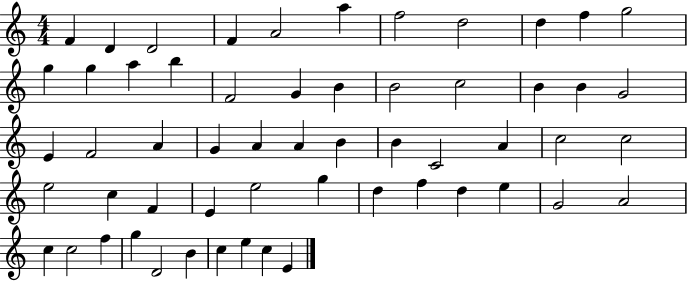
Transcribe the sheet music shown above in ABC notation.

X:1
T:
M:4/4
L:1/8
K:C
F2 D2 D4 | F2 A4 a2 | f4 d4 | d2 f2 g4 |
g2 g2 a2 b2 | F4 G2 B2 | B4 c4 | B2 B2 G4 |
E2 F4 A2 | G2 A2 A2 B2 | B2 C4 A2 | c4 c4 |
e4 c2 F2 | E2 e4 g2 | d2 f2 d2 e2 | G4 A4 |
c2 c4 f2 | g2 D4 B2 | c2 e2 c2 E2 |]